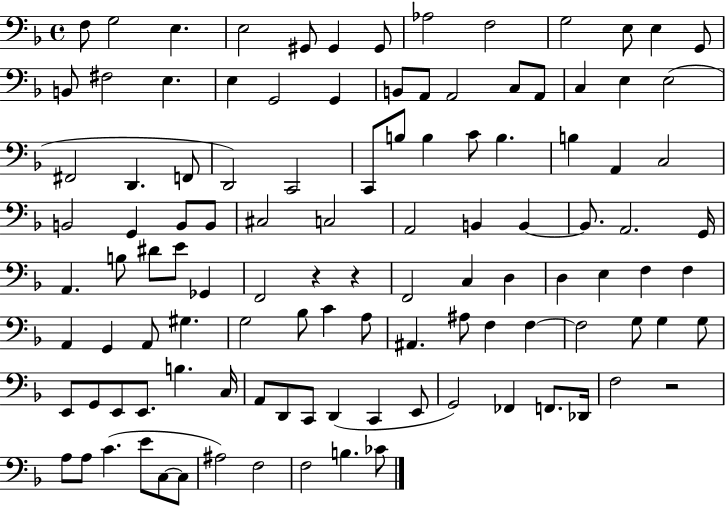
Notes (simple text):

F3/e G3/h E3/q. E3/h G#2/e G#2/q G#2/e Ab3/h F3/h G3/h E3/e E3/q G2/e B2/e F#3/h E3/q. E3/q G2/h G2/q B2/e A2/e A2/h C3/e A2/e C3/q E3/q E3/h F#2/h D2/q. F2/e D2/h C2/h C2/e B3/e B3/q C4/e B3/q. B3/q A2/q C3/h B2/h G2/q B2/e B2/e C#3/h C3/h A2/h B2/q B2/q B2/e. A2/h. G2/s A2/q. B3/e D#4/e E4/e Gb2/q F2/h R/q R/q F2/h C3/q D3/q D3/q E3/q F3/q F3/q A2/q G2/q A2/e G#3/q. G3/h Bb3/e C4/q A3/e A#2/q. A#3/e F3/q F3/q F3/h G3/e G3/q G3/e E2/e G2/e E2/e E2/e. B3/q. C3/s A2/e D2/e C2/e D2/q C2/q E2/e G2/h Fb2/q F2/e. Db2/s F3/h R/h A3/e A3/e C4/q. E4/e C3/e C3/e A#3/h F3/h F3/h B3/q. Cb4/e